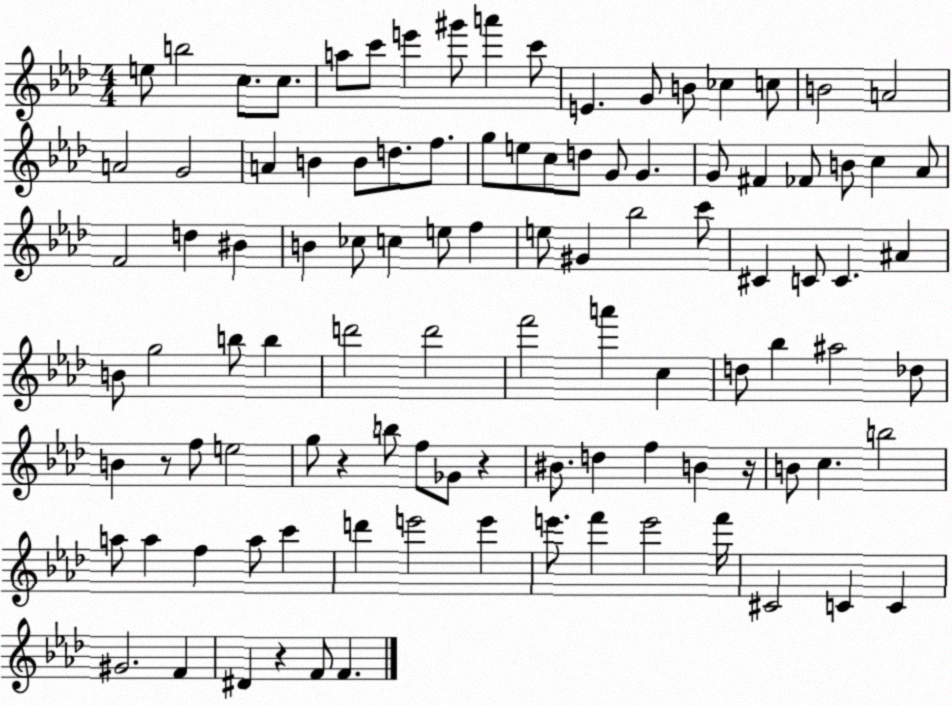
X:1
T:
M:4/4
L:1/8
K:Ab
=e =b4 c3/2 c3/2 | =a c' =e'2 ^g' =a'2 c' | =E3 G =B _c2 =c | =B4 =A4 |
=A4 G4 | =A2 =B2 =B =d3/2 f3/2 | g =e c =d G G3 | G ^F2 _F =B c2 A |
F4 =d2 ^B2 | =B2 _c =c2 =e f2 | =e ^G2 b4 c' | ^C2 =C =C3 ^A2 |
=B g4 =b =b2 | =d'4 =d'4 | f'4 =a'2 c2 | =d b2 ^a4 _d |
=B2 z f =e4 | g z2 =b f _G z2 | ^B3/2 =d2 f2 =B2 z/2 | =B c3 =b4 |
=a =a2 f2 =a c'2 | =d'2 =e'4 =e'2 | =e'3/2 f'2 =e'4 f'/2 | ^C4 =C2 =C2 |
^G6 F2 | ^D2 z2 F F3 |]